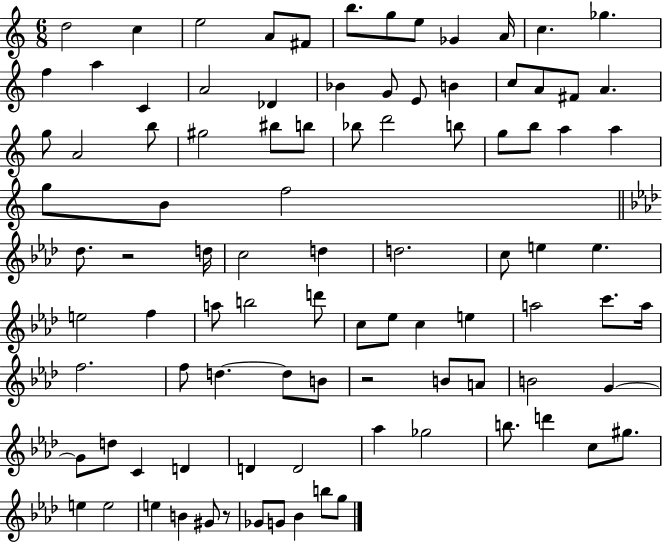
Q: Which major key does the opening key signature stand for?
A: C major